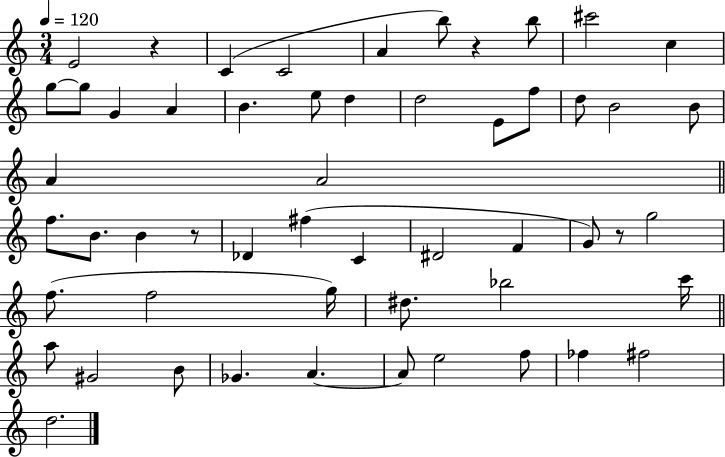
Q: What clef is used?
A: treble